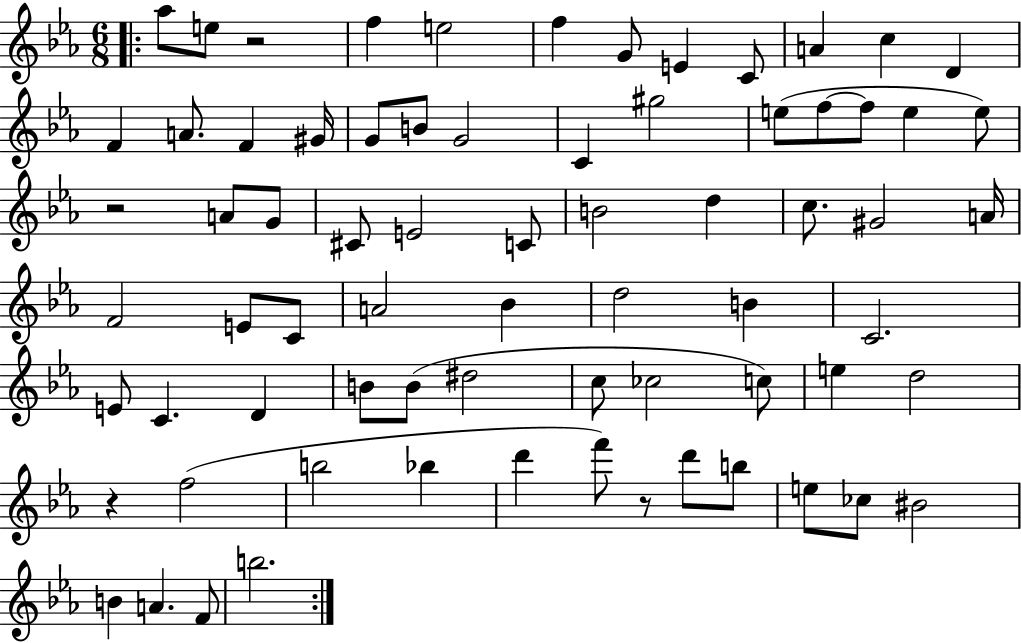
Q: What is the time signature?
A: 6/8